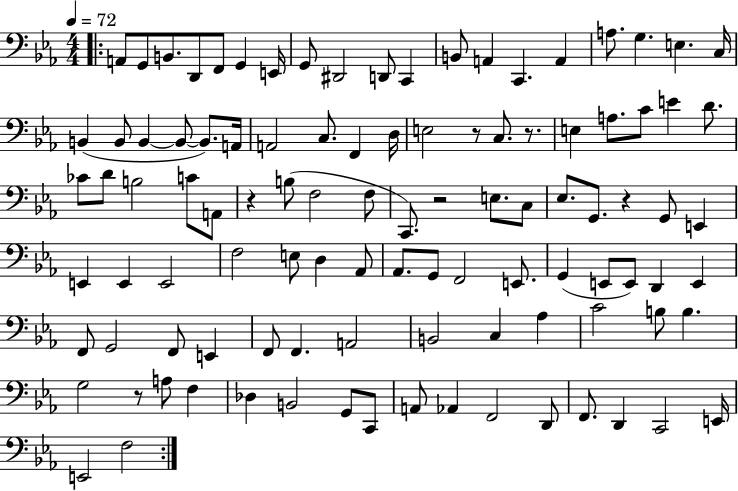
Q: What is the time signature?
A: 4/4